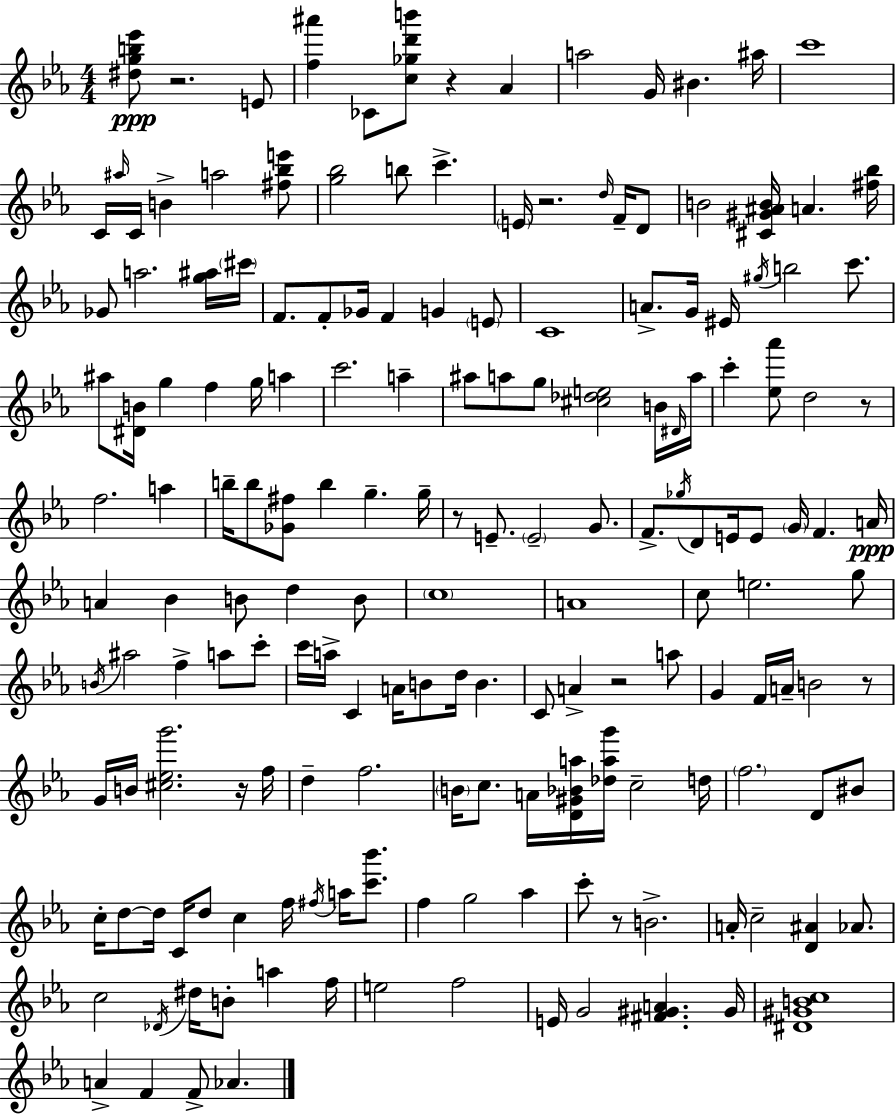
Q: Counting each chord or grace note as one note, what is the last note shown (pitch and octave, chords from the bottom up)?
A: Ab4